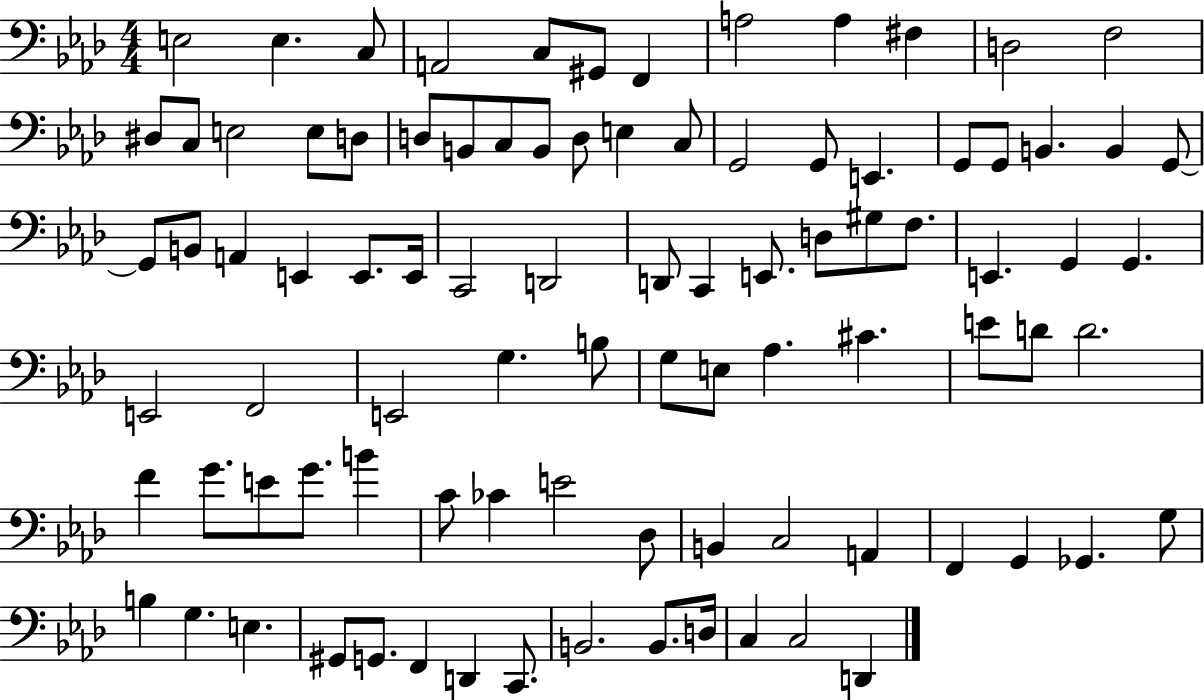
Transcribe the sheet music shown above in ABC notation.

X:1
T:
M:4/4
L:1/8
K:Ab clef=bass
=E,4 =E,3 C, | =A,,4 C, ^G,, F,,2 | =A,4 =A,2 ^F,2 | =D,4 F,4 |
^D, C, =E,4 =E, =D, | =D, =B,, C, =B,, =D, =E,2 C, | G,,4 G,, =E,,3 | G,, G,, =B,,3 =B,,2 G,,- |
G,, =B,, =A,,2 =E,,2 =E,,3/2 =E,,/2 | C,,4 =D,,4 | =D,, C,,2 =E,,3/2 =D, ^G, F,3/2 | =E,,3 G,,2 G,,3 |
=E,,4 F,,4 | =E,,4 G,3 =B, | G, =E, A,3 ^C3 | =E =D =D6 |
F2 G3/2 =E G3/2 =B2 | C _C2 =E4 D, | =B,,2 C,4 =A,,2 | F,,2 G,,2 _G,,3 =G, |
=B,2 G,3 =E,3 | ^G,, =G,,3/2 F,,2 =D,,2 C,,3/2 | =B,,6 =B,,3/2 =D,/2 | C,2 C,4 =D,,2 |]